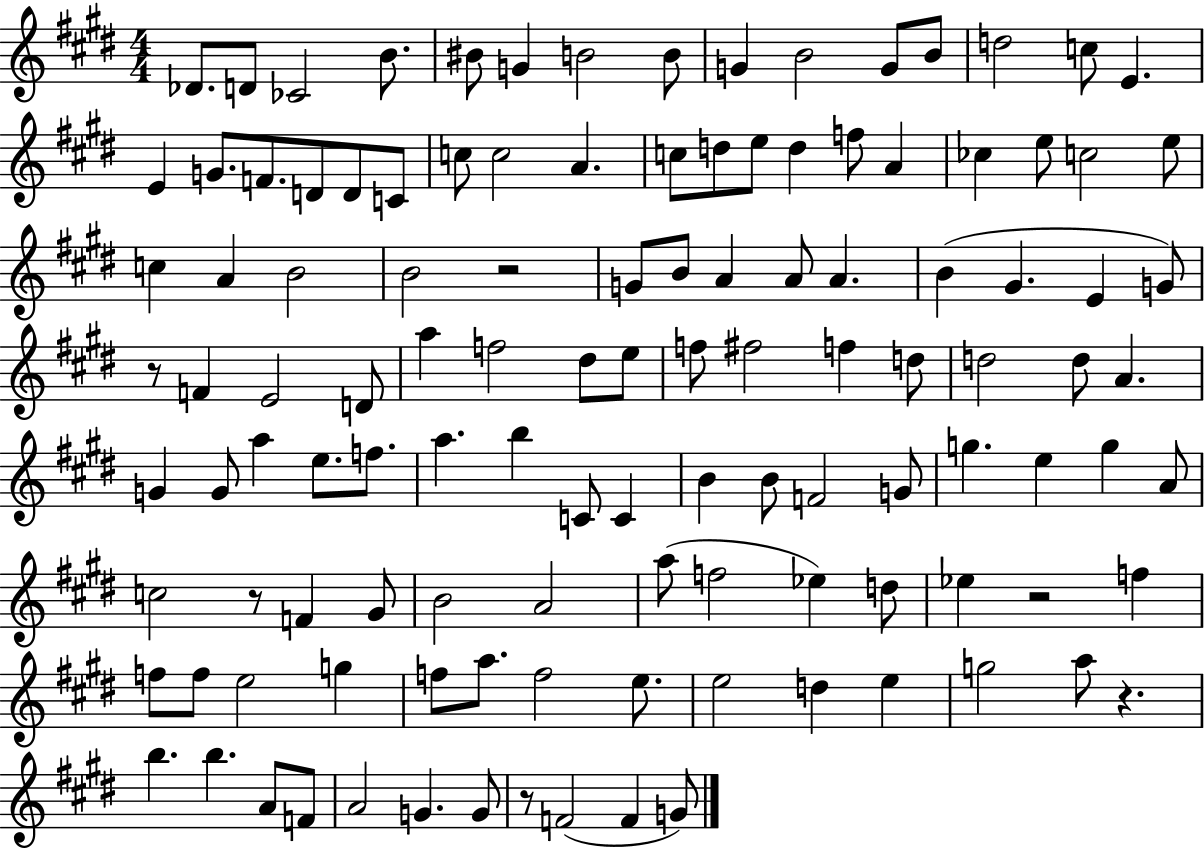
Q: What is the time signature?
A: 4/4